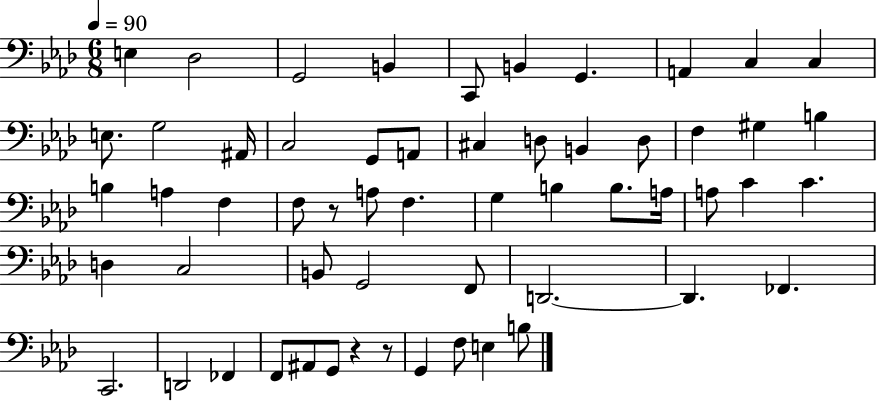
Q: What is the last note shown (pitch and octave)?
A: B3